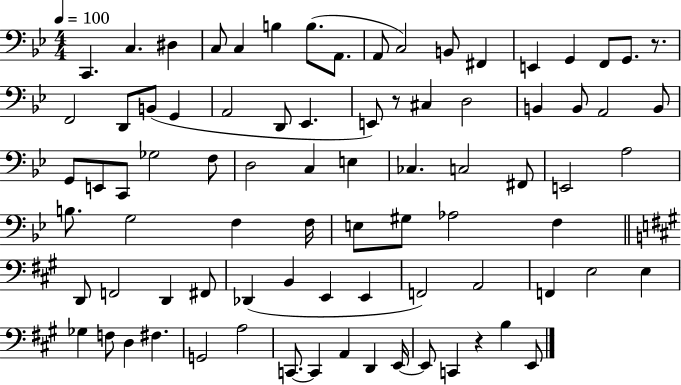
C2/q. C3/q. D#3/q C3/e C3/q B3/q B3/e. A2/e. A2/e C3/h B2/e F#2/q E2/q G2/q F2/e G2/e. R/e. F2/h D2/e B2/e G2/q A2/h D2/e Eb2/q. E2/e R/e C#3/q D3/h B2/q B2/e A2/h B2/e G2/e E2/e C2/e Gb3/h F3/e D3/h C3/q E3/q Cb3/q. C3/h F#2/e E2/h A3/h B3/e. G3/h F3/q F3/s E3/e G#3/e Ab3/h F3/q D2/e F2/h D2/q F#2/e Db2/q B2/q E2/q E2/q F2/h A2/h F2/q E3/h E3/q Gb3/q F3/e D3/q F#3/q. G2/h A3/h C2/e. C2/q A2/q D2/q E2/s E2/e C2/q R/q B3/q E2/e